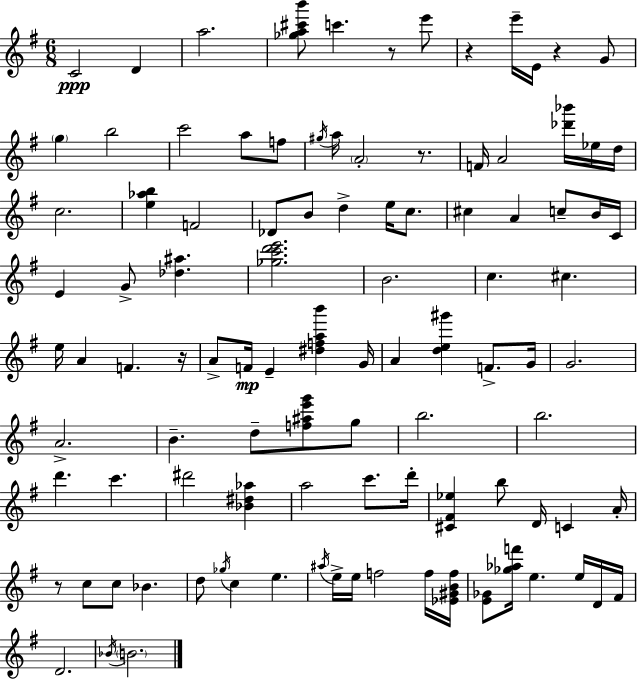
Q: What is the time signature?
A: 6/8